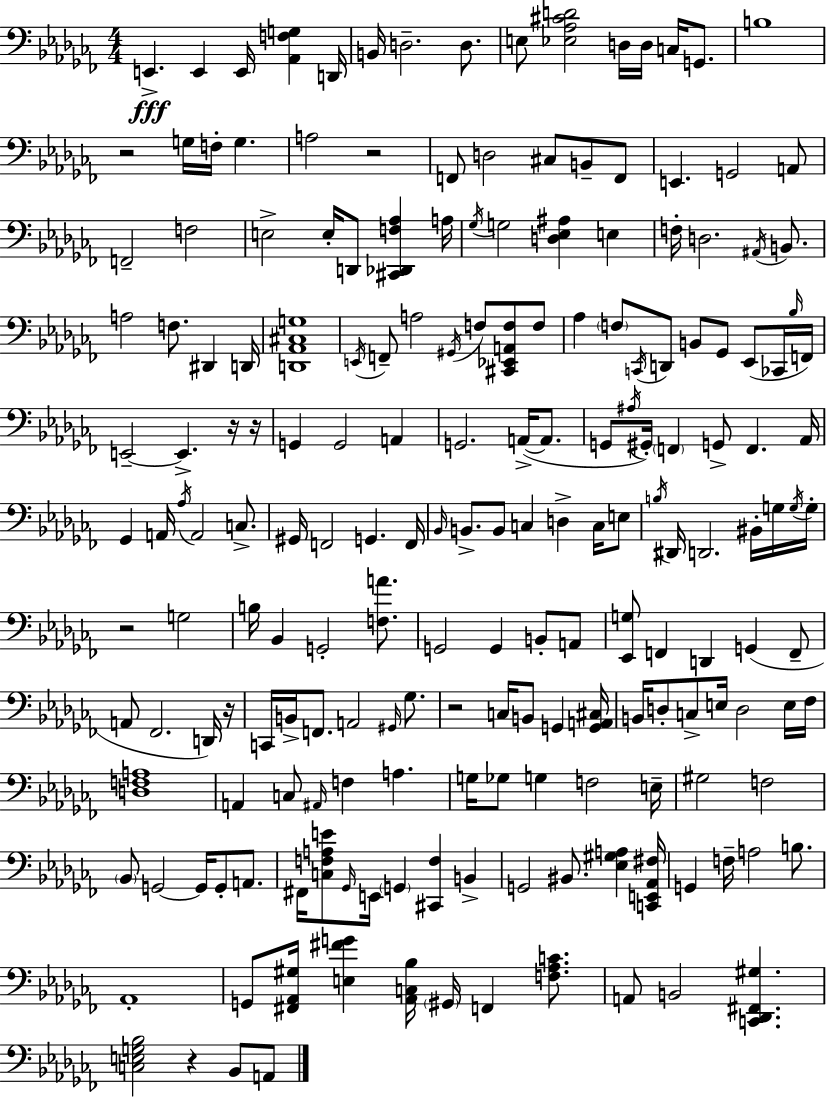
E2/q. E2/q E2/s [Ab2,F3,G3]/q D2/s B2/s D3/h. D3/e. E3/e [Eb3,Ab3,C#4,D4]/h D3/s D3/s C3/s G2/e. B3/w R/h G3/s F3/s G3/q. A3/h R/h F2/e D3/h C#3/e B2/e F2/e E2/q. G2/h A2/e F2/h F3/h E3/h E3/s D2/e [C#2,Db2,F3,Ab3]/q A3/s {Gb3/s} G3/h [D3,Eb3,A#3]/q E3/q F3/s D3/h. {A#2/s} B2/e. A3/h F3/e. D#2/q D2/s [D2,Ab2,C#3,G3]/w {E2/s} F2/e A3/h {G#2/s} F3/e [C#2,Eb2,A2,F3]/e F3/e Ab3/q F3/e {C2/s} D2/e B2/e Gb2/e Eb2/e Cb2/s {Bb3/s} F2/s E2/h E2/q. R/s R/s G2/q G2/h A2/q G2/h. A2/s A2/e. G2/e {A#3/s} G#2/s F2/q G2/e F2/q. Ab2/s Gb2/q A2/s {Ab3/s} A2/h C3/e. G#2/s F2/h G2/q. F2/s {Bb2/s} B2/e. B2/e C3/q D3/q C3/s E3/e {B3/s} D#2/s D2/h. B#2/s G3/s {G3/s} G3/s R/h G3/h B3/s Bb2/q G2/h [F3,A4]/e. G2/h G2/q B2/e A2/e [Eb2,G3]/e F2/q D2/q G2/q F2/e A2/e Fb2/h. D2/s R/s C2/s B2/s F2/e. A2/h {G#2/s} Gb3/e. R/h C3/s B2/e G2/q [G2,A2,C#3]/s B2/s D3/e C3/e E3/s D3/h E3/s Fb3/s [D3,F3,A3]/w A2/q C3/e {A#2/s} F3/q A3/q. G3/s Gb3/e G3/q F3/h E3/s G#3/h F3/h Bb2/e G2/h G2/s G2/e A2/e. F#2/s [C3,F3,A3,E4]/e {Gb2/s} E2/s G2/q [C#2,F3]/q B2/q G2/h B#2/e. [Eb3,G#3,A3]/q [C2,E2,Ab2,F#3]/s G2/q F3/s A3/h B3/e. Ab2/w G2/e [F#2,Ab2,G#3]/s [E3,F#4,G4]/q [Ab2,C3,Bb3]/s G#2/s F2/q [F3,Ab3,C4]/e. A2/e B2/h [C2,Db2,F#2,G#3]/q. [C3,E3,G3,Bb3]/h R/q Bb2/e A2/e